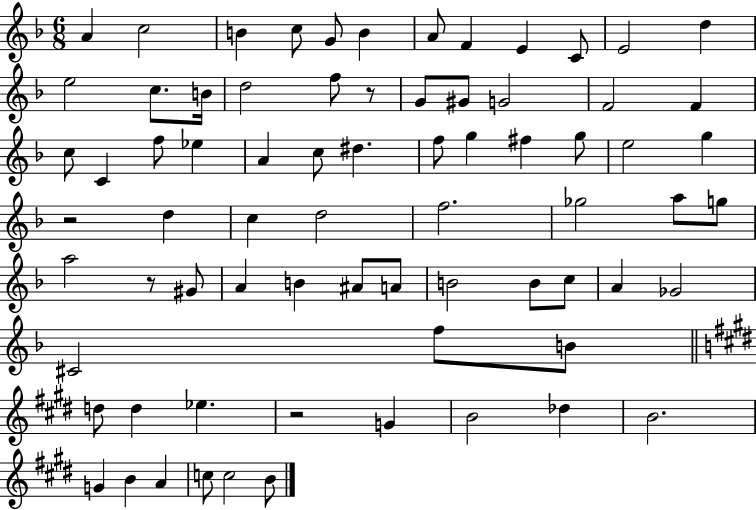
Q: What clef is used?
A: treble